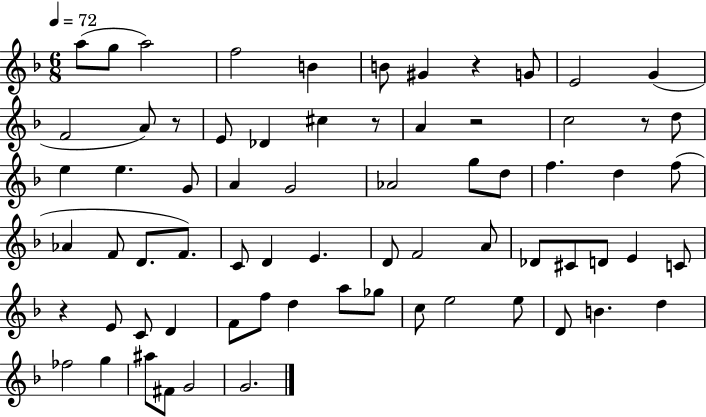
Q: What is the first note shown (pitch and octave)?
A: A5